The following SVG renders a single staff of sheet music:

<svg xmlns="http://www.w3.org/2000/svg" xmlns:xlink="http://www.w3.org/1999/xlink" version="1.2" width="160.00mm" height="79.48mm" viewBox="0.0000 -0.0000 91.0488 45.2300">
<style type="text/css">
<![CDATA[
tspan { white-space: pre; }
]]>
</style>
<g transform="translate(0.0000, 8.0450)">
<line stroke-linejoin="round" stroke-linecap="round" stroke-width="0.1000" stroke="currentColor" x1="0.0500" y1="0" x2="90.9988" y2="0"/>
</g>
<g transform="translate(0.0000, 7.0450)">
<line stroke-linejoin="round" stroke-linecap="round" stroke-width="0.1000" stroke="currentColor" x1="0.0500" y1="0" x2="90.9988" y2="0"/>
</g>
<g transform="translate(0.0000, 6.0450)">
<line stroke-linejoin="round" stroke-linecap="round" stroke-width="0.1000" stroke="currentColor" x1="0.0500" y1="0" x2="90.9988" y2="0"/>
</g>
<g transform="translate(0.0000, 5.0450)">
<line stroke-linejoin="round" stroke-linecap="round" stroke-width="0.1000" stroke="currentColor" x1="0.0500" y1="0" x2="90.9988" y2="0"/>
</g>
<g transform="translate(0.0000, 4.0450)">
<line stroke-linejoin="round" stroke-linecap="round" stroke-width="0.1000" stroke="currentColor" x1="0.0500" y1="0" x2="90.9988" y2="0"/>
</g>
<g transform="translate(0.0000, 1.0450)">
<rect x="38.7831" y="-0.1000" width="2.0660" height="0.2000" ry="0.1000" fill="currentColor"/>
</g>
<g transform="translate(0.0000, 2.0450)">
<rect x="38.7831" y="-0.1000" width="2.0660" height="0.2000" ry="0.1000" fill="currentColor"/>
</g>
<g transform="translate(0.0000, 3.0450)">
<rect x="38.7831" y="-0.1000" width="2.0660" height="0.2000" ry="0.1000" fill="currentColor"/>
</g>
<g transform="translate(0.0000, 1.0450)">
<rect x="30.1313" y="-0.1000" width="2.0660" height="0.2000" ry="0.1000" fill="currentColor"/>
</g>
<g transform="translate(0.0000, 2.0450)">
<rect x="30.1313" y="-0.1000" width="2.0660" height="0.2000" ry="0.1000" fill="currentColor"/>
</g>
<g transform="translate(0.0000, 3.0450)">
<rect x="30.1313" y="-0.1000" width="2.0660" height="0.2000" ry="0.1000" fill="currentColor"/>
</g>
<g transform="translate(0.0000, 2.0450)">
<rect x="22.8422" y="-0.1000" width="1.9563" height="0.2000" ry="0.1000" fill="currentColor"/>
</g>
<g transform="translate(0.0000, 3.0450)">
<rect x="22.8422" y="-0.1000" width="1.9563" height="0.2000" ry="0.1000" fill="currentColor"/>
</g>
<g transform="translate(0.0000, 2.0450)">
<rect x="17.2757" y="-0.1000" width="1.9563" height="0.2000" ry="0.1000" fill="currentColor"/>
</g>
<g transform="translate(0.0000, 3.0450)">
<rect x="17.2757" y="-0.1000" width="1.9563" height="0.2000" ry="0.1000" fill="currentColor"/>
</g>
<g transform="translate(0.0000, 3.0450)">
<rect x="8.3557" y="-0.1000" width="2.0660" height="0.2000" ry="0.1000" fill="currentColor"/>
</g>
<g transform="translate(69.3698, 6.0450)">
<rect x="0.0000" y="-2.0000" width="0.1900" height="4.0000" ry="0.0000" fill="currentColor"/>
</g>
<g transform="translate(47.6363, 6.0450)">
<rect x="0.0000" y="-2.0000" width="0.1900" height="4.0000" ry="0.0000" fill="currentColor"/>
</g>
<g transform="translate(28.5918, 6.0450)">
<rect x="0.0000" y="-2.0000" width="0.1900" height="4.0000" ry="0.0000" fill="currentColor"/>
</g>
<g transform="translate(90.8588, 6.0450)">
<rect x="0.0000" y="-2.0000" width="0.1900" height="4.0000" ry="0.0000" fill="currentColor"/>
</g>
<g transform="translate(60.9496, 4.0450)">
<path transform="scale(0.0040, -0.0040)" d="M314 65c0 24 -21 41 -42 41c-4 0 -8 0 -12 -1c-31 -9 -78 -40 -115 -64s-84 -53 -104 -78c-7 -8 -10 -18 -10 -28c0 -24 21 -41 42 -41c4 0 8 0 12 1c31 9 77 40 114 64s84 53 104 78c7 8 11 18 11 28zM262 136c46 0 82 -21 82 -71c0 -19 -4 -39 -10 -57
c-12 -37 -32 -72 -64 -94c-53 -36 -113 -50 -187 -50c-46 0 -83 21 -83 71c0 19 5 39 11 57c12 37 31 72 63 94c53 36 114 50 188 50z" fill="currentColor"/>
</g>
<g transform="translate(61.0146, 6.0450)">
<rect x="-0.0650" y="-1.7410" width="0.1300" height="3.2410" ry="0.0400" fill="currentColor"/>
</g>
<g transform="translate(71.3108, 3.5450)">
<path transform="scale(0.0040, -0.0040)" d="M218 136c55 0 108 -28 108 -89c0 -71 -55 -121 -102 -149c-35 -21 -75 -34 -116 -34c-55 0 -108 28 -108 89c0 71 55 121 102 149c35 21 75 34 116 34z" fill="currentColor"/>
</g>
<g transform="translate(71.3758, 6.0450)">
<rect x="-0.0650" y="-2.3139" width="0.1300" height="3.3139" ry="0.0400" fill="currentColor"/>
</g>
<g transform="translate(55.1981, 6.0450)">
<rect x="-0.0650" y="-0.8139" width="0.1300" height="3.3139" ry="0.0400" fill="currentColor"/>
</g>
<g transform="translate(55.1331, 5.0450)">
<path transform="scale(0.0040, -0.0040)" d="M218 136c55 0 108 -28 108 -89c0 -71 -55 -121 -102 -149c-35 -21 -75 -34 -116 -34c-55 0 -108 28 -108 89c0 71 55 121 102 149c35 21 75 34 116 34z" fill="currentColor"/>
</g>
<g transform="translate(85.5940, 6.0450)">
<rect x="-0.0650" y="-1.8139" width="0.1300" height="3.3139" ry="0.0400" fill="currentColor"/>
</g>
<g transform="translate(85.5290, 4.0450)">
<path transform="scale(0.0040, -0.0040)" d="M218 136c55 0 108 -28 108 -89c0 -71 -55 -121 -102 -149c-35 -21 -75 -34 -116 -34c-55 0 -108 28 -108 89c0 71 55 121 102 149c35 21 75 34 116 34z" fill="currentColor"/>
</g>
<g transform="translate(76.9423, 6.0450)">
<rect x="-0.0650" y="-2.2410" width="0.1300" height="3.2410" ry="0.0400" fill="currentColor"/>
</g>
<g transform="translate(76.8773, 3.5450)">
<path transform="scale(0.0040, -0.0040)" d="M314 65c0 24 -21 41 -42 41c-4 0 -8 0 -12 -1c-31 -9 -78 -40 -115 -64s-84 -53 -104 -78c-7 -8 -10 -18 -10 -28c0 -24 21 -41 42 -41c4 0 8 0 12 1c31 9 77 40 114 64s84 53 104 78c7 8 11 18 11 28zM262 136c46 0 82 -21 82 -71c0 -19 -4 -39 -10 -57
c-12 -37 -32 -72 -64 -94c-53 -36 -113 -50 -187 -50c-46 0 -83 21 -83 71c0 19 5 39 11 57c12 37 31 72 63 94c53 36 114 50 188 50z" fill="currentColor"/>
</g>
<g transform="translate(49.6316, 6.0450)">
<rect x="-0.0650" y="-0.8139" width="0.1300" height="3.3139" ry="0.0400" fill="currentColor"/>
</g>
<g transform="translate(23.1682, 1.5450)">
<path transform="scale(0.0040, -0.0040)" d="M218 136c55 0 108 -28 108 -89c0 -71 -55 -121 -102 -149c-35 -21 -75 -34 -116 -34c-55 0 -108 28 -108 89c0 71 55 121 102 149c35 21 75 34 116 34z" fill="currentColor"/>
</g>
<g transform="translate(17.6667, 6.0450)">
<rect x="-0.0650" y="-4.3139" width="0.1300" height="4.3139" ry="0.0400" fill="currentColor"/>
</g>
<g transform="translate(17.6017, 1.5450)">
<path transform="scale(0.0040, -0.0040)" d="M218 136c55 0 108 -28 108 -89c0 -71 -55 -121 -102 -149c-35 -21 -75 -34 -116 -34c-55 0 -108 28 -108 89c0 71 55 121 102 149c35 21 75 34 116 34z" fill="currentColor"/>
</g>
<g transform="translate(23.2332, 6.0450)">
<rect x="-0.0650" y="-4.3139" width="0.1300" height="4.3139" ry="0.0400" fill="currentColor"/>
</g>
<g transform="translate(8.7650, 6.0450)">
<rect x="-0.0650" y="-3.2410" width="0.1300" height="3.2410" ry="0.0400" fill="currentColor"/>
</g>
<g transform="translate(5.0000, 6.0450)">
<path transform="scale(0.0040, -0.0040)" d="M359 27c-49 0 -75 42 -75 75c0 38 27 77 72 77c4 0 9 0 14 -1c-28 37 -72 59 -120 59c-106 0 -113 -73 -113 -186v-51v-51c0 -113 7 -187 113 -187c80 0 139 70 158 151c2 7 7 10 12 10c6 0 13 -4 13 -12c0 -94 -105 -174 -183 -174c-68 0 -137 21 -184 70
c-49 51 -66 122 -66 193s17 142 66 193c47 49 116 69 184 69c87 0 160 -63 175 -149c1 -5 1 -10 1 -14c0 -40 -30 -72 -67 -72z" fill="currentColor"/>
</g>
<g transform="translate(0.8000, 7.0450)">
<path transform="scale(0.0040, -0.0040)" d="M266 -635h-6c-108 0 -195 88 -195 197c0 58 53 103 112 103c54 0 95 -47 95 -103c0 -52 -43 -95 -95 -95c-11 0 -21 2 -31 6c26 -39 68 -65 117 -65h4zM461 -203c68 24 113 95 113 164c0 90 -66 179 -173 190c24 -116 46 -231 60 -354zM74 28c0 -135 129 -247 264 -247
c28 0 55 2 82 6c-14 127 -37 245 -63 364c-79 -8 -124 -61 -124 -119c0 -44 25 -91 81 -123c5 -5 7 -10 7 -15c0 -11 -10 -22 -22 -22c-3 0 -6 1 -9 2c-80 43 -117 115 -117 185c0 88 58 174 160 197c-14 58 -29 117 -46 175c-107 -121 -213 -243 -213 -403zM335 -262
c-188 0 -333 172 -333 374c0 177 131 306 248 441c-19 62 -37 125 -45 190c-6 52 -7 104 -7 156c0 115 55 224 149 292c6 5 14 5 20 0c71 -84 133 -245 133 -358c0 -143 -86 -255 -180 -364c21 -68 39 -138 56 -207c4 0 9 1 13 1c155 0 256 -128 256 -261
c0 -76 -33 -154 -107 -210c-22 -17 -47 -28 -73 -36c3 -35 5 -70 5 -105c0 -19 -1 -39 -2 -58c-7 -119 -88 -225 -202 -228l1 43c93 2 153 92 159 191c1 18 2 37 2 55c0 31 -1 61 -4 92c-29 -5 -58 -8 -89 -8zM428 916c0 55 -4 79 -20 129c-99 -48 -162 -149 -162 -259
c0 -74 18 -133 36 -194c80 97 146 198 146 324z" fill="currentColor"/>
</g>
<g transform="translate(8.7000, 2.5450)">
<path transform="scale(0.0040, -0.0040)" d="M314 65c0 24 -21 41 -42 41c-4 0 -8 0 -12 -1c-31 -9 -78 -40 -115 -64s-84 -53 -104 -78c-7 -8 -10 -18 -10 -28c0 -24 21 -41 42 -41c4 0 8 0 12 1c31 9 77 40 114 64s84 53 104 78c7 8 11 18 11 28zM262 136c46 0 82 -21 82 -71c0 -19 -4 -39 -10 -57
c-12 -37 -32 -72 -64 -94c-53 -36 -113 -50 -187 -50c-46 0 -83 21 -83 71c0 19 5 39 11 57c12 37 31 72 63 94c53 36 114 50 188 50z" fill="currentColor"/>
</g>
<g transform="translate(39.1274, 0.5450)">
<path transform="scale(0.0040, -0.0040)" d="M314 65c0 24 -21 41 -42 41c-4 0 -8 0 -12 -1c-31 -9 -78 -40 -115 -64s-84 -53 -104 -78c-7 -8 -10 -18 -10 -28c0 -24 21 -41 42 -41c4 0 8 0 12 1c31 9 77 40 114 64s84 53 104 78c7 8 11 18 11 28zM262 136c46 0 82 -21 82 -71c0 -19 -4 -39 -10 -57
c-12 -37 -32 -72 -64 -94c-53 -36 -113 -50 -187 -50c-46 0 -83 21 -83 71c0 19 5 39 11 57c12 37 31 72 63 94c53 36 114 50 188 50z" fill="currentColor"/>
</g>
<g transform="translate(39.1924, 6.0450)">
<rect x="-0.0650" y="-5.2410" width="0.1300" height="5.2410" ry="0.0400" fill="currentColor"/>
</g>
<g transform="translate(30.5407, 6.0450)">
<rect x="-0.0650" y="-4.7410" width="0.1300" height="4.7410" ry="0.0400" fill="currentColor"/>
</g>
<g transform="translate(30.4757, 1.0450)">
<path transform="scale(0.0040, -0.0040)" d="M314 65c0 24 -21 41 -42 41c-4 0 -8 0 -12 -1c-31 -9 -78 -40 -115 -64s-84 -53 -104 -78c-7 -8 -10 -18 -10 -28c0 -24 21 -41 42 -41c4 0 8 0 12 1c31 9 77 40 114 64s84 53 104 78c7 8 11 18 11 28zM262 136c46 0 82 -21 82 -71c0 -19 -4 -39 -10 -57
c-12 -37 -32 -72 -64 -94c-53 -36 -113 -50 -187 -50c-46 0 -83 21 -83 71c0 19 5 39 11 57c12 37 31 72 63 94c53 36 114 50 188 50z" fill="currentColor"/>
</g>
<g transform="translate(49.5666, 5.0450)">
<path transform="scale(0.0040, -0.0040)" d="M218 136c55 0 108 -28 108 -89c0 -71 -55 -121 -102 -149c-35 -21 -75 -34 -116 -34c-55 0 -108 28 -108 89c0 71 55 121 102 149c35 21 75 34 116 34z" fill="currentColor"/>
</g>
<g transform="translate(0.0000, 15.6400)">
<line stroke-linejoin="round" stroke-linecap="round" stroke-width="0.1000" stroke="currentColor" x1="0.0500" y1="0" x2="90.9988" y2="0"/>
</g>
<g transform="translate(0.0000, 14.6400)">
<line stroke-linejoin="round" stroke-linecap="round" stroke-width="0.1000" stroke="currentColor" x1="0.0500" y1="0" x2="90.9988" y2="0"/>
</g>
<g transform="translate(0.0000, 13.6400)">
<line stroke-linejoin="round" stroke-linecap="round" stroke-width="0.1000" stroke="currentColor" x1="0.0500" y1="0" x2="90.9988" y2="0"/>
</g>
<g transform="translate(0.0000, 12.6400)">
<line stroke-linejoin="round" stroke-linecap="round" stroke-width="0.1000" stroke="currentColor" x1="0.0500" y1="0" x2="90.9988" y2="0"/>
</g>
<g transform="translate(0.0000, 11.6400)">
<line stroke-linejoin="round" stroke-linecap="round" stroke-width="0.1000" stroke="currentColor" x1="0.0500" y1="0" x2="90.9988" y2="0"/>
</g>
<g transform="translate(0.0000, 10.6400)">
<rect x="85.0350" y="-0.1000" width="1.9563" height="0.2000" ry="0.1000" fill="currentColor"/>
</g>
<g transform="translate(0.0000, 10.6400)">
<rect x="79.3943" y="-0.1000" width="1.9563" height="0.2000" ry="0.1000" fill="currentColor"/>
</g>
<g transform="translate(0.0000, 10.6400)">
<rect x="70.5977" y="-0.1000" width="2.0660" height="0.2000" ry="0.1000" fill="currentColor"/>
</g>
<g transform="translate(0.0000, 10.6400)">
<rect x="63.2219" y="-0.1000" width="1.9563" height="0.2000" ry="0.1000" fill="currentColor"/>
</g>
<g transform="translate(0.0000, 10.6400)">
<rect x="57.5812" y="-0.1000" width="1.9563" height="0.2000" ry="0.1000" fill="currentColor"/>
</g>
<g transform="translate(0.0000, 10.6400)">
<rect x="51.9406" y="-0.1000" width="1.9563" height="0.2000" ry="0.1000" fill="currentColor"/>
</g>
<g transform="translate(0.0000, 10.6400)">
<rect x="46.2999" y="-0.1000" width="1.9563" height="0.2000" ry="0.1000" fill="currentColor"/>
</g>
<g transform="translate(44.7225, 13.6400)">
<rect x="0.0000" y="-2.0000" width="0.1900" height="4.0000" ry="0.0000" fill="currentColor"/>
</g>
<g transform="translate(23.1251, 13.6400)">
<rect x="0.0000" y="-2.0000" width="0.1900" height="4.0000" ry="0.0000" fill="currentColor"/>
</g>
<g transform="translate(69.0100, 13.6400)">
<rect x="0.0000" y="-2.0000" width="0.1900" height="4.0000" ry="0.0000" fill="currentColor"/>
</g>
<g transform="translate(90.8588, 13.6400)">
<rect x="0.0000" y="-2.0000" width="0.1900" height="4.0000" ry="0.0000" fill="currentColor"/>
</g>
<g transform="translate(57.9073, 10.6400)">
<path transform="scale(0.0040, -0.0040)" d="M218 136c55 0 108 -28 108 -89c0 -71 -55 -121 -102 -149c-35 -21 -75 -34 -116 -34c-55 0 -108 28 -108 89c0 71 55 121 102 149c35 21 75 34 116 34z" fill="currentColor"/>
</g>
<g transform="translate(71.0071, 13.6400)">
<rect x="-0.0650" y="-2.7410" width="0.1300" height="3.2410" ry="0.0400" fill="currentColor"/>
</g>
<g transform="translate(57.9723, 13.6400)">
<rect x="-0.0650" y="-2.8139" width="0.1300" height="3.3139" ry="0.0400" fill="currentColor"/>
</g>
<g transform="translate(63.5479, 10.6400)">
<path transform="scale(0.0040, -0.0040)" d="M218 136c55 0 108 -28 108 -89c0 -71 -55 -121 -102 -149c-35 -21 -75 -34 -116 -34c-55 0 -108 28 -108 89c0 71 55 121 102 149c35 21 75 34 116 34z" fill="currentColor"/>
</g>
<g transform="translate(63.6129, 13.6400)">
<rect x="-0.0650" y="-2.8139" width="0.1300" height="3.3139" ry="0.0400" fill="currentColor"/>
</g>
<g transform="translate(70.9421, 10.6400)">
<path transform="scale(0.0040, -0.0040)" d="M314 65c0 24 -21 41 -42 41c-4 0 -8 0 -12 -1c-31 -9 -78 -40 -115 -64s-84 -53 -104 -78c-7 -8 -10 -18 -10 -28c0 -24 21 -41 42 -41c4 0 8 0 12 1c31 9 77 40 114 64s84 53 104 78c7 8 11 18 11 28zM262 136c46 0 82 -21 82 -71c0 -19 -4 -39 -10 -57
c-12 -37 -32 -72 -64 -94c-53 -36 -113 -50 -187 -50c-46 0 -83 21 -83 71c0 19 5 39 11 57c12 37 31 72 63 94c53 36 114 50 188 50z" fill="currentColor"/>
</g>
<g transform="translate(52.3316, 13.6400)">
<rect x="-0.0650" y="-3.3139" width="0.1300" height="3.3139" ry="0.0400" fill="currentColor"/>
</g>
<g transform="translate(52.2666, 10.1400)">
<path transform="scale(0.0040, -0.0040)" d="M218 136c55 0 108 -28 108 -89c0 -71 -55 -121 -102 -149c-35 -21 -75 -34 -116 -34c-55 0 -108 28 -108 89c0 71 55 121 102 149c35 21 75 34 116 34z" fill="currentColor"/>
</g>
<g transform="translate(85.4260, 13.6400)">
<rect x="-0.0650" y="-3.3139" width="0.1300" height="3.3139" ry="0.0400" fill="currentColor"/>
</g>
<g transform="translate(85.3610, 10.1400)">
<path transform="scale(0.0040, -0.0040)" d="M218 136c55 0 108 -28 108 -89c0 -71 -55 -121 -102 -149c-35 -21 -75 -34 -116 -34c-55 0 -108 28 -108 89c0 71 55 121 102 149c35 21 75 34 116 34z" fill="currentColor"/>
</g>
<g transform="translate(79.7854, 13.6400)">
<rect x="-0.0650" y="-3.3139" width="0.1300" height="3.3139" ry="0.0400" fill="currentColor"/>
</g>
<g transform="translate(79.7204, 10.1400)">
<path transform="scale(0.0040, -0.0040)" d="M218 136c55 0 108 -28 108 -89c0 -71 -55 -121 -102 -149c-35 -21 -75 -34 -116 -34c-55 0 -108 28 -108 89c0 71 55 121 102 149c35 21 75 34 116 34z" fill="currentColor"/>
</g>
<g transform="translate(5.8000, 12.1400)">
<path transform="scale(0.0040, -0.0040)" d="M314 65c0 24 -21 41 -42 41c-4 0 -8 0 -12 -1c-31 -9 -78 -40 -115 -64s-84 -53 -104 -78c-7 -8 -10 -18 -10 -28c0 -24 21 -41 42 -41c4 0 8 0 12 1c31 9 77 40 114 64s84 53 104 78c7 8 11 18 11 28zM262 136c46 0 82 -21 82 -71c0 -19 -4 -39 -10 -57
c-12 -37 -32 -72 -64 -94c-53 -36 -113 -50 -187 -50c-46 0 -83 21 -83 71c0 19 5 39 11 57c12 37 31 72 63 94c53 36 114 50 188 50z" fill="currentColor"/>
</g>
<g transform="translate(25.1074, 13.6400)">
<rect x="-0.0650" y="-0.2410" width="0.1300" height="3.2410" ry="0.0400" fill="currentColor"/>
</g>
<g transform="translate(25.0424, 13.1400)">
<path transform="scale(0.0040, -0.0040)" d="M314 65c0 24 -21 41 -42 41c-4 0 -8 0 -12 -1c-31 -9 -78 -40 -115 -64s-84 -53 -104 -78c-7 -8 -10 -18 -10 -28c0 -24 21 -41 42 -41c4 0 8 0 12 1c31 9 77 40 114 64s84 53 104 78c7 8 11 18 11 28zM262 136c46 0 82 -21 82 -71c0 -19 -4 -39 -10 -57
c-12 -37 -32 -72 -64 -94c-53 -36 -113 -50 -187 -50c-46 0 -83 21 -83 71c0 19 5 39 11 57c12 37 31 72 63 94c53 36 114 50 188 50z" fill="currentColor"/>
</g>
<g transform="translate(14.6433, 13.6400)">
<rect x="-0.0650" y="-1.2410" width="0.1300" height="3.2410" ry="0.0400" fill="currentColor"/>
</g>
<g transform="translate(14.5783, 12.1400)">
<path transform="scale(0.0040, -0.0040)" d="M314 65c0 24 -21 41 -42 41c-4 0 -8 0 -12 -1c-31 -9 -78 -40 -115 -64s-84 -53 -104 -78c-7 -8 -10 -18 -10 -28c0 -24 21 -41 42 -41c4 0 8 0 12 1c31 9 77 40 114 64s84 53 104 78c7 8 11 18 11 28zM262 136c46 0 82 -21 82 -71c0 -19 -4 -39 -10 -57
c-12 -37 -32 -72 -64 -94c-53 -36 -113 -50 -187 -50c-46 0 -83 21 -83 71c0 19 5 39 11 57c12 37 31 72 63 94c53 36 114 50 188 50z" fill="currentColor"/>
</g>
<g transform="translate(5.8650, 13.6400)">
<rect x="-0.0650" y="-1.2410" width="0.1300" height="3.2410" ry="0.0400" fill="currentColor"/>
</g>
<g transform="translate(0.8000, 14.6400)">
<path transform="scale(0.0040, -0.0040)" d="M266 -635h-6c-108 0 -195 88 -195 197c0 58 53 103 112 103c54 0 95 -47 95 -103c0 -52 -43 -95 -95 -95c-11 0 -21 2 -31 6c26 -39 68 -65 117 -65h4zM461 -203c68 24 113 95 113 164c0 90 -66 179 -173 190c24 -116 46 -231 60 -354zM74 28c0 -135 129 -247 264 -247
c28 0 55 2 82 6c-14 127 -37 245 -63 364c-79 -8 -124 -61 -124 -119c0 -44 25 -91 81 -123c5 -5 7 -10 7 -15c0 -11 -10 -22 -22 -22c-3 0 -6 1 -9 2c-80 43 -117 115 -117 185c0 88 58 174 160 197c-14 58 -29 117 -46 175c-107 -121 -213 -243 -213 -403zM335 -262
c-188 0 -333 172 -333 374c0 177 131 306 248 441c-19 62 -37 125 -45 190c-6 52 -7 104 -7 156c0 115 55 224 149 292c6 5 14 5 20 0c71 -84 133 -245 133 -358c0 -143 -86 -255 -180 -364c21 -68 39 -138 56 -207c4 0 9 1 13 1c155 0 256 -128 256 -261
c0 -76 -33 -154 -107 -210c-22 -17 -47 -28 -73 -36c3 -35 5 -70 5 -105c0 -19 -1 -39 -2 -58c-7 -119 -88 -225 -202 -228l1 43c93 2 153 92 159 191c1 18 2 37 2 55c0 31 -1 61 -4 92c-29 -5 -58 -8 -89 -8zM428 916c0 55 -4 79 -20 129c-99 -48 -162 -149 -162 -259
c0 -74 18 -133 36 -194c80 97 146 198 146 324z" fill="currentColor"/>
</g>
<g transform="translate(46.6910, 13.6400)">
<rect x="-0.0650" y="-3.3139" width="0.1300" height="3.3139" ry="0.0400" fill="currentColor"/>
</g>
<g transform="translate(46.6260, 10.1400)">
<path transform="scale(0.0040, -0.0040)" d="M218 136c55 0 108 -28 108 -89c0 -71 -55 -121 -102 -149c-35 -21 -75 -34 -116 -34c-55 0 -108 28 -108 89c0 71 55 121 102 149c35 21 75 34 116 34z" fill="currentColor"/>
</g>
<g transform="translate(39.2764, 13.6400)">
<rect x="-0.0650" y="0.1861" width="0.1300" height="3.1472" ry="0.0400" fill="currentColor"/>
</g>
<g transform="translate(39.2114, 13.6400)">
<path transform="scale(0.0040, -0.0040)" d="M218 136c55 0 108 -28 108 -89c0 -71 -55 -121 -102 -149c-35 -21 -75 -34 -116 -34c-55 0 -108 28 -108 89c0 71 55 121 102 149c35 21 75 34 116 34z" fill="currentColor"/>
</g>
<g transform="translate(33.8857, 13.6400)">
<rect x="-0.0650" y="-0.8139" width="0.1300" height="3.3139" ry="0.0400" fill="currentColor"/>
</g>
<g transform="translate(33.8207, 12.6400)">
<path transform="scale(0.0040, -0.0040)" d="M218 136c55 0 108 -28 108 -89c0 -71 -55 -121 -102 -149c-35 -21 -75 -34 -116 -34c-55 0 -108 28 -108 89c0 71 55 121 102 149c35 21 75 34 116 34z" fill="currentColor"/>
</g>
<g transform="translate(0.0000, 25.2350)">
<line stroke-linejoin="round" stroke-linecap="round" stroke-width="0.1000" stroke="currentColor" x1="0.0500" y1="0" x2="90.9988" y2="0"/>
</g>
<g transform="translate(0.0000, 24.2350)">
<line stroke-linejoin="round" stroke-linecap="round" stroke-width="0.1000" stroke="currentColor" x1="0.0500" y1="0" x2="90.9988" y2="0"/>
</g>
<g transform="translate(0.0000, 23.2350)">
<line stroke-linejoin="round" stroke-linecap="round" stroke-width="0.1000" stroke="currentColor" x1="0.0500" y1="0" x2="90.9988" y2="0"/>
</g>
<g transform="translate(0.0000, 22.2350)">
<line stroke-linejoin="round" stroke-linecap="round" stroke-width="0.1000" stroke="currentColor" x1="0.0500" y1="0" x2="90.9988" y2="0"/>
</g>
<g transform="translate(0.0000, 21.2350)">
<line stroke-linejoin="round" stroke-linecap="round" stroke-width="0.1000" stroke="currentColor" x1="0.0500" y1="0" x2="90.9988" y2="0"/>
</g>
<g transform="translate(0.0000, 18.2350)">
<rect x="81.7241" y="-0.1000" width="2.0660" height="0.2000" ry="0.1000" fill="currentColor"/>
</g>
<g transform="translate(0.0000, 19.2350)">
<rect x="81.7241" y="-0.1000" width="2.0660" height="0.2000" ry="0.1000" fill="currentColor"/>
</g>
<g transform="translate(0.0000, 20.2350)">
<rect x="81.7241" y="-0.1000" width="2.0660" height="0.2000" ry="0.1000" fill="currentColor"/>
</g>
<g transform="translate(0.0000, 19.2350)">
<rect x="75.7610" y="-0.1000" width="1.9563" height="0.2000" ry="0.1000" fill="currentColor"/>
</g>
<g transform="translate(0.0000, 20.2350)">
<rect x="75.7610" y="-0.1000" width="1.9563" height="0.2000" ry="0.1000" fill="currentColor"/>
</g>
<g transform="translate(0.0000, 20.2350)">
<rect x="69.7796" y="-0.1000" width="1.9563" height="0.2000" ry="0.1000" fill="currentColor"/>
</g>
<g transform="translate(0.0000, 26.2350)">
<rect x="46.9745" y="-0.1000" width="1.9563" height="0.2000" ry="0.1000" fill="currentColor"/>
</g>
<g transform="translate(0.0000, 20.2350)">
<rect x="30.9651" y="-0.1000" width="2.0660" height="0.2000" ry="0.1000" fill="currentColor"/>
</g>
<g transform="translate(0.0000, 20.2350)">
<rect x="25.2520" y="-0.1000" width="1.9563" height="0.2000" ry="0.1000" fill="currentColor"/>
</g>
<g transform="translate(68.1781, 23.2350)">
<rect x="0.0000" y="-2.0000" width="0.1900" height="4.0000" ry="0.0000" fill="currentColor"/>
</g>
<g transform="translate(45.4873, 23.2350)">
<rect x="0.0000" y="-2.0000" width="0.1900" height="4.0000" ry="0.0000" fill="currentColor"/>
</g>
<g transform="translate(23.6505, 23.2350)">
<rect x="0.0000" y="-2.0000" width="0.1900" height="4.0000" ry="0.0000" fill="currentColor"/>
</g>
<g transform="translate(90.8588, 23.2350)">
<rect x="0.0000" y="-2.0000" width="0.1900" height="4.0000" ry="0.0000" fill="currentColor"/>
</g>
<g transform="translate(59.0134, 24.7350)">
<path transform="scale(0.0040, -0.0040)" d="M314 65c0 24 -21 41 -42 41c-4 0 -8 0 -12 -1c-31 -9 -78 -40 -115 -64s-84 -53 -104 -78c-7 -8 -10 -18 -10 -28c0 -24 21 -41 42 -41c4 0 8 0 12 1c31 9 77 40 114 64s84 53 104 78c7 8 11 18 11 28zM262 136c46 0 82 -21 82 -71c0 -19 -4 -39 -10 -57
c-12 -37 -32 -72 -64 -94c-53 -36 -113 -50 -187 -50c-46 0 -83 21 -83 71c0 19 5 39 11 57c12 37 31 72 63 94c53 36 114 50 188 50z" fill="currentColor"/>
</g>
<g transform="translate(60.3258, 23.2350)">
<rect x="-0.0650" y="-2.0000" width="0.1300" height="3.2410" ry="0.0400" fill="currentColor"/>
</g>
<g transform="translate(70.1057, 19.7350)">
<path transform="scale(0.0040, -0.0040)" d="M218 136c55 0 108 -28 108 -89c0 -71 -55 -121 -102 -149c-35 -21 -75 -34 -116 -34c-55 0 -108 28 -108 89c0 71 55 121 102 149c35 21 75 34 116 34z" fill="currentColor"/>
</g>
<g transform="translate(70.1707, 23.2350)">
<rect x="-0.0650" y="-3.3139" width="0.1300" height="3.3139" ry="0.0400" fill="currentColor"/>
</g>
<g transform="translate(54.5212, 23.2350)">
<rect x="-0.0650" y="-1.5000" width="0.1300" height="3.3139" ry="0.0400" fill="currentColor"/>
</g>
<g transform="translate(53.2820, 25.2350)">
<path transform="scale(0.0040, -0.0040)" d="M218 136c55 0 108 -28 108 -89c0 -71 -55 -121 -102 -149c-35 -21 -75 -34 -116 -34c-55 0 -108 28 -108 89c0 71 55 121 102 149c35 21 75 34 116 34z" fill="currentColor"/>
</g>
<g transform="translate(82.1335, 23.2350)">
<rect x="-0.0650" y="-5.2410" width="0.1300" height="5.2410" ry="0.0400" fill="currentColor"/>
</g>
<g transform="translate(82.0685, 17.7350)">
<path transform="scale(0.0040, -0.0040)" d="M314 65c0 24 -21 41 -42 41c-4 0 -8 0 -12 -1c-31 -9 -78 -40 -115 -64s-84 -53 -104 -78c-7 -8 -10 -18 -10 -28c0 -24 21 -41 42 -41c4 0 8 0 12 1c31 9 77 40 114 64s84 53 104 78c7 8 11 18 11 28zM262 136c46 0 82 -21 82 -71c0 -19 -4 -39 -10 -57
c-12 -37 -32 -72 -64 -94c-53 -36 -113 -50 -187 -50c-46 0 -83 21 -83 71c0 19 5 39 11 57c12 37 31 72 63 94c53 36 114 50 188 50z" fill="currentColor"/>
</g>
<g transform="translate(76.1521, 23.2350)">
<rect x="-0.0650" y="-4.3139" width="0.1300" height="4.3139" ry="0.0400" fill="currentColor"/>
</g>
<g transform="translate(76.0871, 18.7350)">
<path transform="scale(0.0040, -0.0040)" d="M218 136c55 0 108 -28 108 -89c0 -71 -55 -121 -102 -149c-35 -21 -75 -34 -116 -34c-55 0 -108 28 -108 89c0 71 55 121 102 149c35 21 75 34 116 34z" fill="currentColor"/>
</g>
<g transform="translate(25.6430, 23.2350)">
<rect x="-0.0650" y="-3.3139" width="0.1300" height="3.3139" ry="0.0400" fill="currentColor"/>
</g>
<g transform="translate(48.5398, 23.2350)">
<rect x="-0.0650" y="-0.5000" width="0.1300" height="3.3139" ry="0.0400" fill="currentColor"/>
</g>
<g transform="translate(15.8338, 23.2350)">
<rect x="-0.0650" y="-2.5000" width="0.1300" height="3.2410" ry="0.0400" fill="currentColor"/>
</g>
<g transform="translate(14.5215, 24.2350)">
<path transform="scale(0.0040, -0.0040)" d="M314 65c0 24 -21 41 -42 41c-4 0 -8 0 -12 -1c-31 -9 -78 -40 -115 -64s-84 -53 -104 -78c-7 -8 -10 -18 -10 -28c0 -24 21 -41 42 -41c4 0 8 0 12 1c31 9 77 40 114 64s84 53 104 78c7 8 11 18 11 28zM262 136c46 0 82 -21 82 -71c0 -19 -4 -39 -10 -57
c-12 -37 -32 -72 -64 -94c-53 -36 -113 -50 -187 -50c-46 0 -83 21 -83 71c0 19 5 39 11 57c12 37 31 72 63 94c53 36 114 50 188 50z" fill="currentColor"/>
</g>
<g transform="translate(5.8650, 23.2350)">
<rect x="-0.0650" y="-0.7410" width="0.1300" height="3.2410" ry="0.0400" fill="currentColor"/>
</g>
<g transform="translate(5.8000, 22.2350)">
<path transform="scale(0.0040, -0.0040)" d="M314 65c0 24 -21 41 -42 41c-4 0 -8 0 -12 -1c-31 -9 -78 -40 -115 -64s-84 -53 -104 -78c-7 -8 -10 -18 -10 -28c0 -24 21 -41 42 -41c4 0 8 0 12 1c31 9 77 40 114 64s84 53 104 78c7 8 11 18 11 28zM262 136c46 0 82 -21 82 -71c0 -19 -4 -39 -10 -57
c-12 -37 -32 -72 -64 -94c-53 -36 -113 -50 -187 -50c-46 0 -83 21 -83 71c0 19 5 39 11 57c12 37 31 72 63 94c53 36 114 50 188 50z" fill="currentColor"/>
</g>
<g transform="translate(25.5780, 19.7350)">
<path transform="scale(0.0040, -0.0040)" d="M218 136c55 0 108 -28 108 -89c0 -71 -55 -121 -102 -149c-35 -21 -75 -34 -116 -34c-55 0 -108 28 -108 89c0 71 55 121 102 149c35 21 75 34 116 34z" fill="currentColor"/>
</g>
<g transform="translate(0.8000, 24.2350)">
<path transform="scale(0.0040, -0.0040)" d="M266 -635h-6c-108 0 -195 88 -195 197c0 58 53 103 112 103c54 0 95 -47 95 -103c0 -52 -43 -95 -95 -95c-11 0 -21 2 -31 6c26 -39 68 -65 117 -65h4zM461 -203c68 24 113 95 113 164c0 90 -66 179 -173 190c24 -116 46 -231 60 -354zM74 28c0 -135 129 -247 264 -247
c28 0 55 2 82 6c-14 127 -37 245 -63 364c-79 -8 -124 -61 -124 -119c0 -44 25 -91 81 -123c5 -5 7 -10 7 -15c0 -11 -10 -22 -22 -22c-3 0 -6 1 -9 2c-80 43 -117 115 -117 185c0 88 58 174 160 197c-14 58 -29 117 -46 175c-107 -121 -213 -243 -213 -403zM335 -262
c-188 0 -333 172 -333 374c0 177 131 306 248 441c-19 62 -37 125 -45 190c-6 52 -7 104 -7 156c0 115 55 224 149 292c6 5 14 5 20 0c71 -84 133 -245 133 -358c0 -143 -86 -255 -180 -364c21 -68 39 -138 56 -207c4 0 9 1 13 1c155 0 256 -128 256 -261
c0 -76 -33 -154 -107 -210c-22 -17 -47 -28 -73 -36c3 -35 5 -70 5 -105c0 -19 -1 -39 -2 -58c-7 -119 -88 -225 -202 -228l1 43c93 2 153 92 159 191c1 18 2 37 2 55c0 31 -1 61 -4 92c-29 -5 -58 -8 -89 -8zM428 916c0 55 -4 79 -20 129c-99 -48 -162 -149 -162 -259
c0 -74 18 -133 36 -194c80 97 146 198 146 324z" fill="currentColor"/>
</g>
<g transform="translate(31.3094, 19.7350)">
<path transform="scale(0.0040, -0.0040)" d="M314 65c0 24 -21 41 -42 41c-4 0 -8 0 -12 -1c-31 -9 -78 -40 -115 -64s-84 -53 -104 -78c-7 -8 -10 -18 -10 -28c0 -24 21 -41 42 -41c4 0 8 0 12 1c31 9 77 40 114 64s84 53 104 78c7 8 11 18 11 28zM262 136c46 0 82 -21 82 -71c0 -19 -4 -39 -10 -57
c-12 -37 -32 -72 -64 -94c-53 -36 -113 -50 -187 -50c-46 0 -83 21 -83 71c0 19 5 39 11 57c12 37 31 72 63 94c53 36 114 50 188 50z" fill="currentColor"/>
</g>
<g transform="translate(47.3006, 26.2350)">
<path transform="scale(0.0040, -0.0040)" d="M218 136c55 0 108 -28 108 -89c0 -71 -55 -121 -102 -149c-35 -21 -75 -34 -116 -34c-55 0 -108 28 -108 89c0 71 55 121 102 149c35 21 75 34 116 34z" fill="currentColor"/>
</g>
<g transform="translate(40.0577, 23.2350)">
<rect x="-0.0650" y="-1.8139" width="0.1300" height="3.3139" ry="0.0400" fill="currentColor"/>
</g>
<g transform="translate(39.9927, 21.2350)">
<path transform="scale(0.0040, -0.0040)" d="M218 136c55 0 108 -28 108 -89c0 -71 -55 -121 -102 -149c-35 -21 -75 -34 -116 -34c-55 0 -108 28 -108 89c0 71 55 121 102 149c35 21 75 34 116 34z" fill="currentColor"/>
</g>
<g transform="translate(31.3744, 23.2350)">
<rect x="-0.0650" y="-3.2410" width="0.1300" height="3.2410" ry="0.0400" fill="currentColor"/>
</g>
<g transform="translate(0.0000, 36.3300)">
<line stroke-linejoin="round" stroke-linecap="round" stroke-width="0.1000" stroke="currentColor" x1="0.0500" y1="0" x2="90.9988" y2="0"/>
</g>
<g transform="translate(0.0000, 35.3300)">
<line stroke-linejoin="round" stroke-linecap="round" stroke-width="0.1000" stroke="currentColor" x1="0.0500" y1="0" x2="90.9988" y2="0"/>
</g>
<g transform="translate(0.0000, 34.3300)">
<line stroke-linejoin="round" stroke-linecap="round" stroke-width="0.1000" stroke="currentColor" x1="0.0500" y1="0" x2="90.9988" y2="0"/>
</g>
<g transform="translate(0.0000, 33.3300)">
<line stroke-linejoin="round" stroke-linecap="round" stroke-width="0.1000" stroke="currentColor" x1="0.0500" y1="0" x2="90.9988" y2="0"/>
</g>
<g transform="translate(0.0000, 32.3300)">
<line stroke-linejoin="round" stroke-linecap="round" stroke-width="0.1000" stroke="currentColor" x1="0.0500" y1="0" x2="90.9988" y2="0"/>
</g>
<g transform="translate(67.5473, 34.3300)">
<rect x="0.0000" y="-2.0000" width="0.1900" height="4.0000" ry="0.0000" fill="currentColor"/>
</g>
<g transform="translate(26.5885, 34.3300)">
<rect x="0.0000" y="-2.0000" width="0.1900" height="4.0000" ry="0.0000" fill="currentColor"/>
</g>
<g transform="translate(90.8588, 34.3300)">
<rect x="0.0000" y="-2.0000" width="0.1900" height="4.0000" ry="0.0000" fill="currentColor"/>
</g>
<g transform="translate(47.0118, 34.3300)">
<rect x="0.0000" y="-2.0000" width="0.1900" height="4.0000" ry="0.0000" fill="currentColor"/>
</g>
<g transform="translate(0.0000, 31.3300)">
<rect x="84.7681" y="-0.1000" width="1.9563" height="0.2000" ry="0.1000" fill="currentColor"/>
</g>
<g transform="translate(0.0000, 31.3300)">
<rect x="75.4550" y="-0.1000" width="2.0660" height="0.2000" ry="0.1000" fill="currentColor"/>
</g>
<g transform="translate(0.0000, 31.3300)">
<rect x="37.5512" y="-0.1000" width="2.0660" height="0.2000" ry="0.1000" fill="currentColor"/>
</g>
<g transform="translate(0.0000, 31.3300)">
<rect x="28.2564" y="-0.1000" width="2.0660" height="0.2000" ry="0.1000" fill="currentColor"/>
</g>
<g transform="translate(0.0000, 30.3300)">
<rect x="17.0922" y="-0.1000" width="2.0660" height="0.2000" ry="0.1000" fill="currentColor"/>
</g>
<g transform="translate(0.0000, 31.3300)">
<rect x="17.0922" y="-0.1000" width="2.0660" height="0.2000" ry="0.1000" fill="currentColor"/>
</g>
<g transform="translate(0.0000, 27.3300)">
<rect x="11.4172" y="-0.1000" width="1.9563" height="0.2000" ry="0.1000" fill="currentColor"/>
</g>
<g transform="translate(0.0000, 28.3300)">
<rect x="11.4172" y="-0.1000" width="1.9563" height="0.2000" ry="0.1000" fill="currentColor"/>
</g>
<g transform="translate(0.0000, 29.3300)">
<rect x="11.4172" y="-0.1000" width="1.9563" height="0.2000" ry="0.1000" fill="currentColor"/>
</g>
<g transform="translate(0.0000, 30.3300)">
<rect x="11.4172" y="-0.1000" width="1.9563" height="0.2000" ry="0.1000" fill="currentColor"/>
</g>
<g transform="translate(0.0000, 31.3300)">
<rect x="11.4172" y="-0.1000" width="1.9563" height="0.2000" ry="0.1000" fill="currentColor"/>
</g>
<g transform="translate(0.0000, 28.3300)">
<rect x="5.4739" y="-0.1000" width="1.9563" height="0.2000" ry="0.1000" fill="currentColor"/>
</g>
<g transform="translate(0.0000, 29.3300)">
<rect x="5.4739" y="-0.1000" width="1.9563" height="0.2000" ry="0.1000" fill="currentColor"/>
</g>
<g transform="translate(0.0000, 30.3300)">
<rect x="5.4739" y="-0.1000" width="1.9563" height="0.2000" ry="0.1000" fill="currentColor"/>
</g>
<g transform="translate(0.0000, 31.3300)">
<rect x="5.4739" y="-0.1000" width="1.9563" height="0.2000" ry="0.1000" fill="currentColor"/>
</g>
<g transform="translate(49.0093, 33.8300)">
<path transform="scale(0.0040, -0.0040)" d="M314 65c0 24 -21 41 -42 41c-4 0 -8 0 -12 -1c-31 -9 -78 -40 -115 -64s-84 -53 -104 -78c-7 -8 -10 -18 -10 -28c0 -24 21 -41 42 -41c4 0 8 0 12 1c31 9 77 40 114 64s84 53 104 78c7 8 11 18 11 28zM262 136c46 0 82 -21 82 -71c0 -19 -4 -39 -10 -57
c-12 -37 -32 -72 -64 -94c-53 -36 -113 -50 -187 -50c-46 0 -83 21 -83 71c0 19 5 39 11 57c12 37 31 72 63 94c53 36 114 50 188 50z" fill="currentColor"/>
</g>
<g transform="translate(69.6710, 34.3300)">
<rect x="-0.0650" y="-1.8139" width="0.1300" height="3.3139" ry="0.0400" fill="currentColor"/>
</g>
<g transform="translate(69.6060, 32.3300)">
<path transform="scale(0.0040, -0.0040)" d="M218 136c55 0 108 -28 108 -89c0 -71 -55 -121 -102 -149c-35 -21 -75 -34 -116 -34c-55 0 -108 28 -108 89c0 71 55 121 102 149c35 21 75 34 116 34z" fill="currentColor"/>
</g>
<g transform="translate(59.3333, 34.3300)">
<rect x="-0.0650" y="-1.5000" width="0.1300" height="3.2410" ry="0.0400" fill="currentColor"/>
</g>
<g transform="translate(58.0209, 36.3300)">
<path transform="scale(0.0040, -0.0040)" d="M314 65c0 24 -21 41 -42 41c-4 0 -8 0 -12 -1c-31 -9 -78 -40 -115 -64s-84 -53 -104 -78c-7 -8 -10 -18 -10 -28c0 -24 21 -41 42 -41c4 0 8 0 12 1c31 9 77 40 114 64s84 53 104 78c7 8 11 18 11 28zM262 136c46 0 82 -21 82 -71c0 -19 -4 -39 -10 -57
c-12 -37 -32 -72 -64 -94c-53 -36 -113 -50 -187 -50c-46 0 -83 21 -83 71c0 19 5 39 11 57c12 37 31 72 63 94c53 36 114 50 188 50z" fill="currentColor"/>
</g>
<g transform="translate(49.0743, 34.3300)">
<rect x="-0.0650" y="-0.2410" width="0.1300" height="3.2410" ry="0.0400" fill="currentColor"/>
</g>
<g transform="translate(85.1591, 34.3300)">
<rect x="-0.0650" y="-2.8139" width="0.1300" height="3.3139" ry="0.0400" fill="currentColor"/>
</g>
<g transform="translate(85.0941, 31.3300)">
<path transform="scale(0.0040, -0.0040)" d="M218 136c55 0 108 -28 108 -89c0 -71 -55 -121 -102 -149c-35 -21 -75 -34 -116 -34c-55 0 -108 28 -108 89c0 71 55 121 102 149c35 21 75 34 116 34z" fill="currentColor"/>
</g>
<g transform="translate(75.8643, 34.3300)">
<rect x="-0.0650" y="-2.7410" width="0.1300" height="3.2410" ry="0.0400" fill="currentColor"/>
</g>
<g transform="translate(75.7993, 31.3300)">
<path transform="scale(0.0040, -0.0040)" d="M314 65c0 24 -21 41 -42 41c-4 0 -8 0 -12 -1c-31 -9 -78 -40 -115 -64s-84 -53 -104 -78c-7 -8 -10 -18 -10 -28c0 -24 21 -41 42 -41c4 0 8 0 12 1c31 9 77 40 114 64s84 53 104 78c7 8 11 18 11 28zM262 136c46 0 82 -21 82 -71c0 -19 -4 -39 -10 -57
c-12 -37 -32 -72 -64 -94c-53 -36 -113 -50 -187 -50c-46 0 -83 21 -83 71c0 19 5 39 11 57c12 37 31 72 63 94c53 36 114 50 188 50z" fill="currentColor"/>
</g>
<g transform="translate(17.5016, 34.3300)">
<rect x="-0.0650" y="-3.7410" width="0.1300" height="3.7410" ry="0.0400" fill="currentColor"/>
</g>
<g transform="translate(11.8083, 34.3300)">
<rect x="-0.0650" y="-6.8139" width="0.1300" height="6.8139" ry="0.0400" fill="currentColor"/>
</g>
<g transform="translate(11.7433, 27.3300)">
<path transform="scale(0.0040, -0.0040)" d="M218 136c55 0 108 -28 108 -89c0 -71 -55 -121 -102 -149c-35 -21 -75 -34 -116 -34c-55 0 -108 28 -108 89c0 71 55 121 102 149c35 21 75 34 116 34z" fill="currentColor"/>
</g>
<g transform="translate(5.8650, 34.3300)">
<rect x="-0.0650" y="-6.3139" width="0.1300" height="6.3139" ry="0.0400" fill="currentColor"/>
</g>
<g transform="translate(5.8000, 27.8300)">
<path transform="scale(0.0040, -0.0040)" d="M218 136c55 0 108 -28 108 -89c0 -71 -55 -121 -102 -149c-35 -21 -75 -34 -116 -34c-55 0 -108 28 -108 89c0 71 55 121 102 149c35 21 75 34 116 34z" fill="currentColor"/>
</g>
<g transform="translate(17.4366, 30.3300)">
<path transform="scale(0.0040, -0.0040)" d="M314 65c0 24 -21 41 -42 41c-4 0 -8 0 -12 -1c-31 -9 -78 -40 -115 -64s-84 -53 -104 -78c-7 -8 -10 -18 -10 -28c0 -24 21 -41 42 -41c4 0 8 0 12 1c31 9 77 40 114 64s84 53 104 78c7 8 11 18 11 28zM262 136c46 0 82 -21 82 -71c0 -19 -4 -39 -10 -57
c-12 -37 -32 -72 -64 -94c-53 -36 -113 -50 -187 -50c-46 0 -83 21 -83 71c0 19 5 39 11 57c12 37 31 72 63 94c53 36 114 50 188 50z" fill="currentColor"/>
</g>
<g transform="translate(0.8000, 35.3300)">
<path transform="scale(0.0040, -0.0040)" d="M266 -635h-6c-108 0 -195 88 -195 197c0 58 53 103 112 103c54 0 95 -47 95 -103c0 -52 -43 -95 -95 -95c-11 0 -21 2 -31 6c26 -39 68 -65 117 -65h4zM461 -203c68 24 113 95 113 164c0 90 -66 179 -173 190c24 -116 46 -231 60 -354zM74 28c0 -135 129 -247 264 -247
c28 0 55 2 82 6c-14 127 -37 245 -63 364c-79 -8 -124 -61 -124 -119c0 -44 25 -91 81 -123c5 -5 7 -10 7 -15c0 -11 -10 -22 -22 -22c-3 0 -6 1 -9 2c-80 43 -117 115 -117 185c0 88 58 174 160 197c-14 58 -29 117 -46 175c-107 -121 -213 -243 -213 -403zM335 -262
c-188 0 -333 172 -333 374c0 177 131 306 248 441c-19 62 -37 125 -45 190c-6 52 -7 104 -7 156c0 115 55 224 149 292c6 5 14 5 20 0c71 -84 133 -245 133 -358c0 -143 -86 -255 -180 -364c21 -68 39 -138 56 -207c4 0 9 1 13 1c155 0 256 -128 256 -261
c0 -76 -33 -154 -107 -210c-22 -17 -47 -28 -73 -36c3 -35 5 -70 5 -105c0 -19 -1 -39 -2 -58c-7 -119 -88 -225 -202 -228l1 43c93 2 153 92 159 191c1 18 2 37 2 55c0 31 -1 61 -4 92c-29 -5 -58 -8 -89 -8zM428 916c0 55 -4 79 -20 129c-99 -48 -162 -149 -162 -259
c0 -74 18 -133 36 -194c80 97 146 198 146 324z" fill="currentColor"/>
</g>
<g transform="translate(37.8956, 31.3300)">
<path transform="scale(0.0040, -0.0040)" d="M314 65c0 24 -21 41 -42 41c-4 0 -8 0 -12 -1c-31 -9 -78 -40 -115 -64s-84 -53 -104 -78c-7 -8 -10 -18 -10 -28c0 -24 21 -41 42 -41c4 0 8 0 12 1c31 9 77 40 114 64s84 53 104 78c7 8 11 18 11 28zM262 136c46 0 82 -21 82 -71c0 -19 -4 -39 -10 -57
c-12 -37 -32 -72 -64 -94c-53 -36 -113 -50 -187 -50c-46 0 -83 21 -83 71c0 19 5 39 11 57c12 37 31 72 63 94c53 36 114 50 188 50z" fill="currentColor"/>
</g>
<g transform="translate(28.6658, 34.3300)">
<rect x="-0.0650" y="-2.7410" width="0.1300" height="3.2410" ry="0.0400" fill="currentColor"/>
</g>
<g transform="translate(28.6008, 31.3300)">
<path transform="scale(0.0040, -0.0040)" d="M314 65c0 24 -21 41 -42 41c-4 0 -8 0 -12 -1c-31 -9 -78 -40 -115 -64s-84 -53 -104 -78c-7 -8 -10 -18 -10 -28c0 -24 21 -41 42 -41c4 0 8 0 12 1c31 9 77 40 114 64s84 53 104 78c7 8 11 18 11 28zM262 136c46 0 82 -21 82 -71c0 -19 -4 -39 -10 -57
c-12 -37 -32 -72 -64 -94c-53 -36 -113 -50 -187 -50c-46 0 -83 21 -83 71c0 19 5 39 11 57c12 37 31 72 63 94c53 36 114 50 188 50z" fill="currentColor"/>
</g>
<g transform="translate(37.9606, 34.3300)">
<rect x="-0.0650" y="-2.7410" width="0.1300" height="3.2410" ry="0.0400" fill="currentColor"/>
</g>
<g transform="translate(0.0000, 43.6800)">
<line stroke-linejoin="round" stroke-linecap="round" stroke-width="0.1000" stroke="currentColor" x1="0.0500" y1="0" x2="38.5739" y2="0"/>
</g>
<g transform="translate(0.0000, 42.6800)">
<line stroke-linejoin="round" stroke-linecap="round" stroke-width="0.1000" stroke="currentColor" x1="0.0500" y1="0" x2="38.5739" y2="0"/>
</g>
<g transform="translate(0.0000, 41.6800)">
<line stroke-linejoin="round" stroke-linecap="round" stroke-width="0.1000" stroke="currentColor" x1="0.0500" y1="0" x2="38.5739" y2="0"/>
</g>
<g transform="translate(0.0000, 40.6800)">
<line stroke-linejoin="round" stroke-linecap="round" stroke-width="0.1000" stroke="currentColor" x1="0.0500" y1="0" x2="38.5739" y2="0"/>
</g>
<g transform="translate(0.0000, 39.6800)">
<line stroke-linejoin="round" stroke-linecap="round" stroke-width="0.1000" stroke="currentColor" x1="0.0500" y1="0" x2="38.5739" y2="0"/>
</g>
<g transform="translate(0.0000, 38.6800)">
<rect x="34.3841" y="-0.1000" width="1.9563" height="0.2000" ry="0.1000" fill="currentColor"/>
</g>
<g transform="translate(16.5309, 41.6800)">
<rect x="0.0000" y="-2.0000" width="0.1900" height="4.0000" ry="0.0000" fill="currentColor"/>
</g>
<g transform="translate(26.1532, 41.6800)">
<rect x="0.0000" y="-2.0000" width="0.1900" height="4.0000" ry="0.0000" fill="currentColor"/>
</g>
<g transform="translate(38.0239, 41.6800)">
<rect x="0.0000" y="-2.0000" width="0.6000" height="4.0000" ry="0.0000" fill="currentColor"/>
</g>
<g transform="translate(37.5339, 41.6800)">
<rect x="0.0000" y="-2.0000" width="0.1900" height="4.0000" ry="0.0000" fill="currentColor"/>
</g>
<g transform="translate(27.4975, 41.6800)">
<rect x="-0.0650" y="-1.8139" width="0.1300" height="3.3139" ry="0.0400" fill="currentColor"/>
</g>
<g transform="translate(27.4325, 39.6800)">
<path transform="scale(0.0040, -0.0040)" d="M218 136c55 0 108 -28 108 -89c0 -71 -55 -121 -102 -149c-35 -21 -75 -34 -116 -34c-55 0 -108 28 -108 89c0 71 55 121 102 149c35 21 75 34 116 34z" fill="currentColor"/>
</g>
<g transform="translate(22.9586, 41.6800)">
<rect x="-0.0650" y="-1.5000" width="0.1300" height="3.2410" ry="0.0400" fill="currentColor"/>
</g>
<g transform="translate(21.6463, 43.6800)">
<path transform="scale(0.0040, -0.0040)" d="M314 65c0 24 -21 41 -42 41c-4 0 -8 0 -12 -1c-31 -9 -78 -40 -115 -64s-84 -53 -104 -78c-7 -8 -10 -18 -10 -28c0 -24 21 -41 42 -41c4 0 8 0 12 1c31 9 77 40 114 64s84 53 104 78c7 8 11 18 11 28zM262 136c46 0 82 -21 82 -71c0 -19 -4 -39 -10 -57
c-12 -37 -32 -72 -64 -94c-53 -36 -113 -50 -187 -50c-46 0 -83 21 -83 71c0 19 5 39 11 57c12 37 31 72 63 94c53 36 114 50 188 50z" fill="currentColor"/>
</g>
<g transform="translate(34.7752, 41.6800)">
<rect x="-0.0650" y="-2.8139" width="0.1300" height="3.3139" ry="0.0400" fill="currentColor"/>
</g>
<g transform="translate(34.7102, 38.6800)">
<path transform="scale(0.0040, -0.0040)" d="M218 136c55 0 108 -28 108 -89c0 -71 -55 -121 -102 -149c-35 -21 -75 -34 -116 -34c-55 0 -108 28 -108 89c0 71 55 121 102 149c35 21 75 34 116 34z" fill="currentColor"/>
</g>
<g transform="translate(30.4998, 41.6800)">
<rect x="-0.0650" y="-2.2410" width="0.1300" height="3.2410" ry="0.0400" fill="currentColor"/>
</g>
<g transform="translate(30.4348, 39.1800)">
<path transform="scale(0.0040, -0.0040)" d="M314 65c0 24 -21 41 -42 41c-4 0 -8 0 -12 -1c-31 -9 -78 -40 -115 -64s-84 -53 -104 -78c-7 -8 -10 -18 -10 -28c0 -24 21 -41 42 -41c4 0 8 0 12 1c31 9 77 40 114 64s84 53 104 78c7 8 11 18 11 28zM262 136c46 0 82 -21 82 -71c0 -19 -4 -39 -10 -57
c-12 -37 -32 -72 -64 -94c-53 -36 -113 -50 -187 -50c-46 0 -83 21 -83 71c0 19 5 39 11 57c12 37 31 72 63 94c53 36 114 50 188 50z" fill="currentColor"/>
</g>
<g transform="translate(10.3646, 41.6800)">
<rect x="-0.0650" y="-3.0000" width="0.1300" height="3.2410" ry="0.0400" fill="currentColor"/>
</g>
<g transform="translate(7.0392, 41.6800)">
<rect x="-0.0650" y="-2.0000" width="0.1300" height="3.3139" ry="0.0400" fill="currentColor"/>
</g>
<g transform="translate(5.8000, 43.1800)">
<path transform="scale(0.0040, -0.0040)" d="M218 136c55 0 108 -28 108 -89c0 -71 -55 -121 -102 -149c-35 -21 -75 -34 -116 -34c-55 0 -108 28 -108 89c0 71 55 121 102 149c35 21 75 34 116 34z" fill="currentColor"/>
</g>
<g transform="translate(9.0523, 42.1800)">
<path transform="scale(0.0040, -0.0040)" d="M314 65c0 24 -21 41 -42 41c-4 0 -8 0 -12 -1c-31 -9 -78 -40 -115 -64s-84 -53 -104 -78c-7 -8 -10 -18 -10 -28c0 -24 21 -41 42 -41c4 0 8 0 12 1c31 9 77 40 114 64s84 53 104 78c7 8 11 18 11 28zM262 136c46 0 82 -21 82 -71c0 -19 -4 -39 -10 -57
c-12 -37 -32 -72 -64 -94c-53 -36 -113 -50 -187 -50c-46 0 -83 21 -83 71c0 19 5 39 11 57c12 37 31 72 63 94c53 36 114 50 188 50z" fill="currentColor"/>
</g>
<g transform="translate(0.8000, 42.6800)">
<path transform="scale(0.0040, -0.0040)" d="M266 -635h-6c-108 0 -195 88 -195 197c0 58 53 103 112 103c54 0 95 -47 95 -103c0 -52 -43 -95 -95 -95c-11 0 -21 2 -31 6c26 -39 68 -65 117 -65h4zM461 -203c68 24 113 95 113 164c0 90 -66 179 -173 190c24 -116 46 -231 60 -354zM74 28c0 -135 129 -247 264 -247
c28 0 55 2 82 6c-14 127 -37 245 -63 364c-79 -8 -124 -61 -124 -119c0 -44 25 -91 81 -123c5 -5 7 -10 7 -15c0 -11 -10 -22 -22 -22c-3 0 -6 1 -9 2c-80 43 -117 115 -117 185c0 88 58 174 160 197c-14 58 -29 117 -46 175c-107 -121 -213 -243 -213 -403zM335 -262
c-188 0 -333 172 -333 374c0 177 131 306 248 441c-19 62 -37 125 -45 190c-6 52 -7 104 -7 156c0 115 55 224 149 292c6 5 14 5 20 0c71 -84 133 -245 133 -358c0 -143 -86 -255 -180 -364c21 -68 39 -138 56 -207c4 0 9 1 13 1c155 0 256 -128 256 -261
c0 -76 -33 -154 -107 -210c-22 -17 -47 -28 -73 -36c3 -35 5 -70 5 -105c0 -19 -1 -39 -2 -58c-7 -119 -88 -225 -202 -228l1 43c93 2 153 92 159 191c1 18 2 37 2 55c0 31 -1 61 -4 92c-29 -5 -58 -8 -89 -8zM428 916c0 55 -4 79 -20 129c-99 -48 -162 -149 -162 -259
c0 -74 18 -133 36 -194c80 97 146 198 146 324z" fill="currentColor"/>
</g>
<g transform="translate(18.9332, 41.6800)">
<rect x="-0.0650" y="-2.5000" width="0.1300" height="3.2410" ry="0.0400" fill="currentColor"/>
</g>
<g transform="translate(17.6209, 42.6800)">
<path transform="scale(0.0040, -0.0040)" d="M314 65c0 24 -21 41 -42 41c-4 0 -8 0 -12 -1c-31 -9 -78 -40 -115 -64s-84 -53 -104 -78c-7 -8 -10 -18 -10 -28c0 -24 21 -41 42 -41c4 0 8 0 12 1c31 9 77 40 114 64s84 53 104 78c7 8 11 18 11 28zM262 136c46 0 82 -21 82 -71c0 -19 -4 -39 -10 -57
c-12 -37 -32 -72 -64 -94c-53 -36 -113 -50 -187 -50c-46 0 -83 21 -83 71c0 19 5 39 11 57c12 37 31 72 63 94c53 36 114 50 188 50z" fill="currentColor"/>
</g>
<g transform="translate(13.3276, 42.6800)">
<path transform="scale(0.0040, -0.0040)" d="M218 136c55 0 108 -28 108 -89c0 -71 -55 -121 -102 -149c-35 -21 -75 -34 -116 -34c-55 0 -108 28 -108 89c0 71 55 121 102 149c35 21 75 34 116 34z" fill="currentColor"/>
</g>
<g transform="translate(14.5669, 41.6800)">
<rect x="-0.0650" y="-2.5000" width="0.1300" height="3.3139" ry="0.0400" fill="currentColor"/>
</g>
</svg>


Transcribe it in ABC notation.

X:1
T:
M:C
L:1/8
K:C
b4 d'2 d'2 | e'4 f'4 | d2 d2 f4 | g2 g4 f2 |
e4 e4 | c4 d2 B2 | b2 b2 a2 a2 | a4 b2 b2 |
d4 G4 | b2 b4 f2 | C2 E2 F4 | b2 d'2 f'4 |
a'2 b'2 c'4 | a4 a4 | c4 E4 | f2 a4 a2 |
F2 A4 G2 | G4 E4 | f2 g4 a2 |]